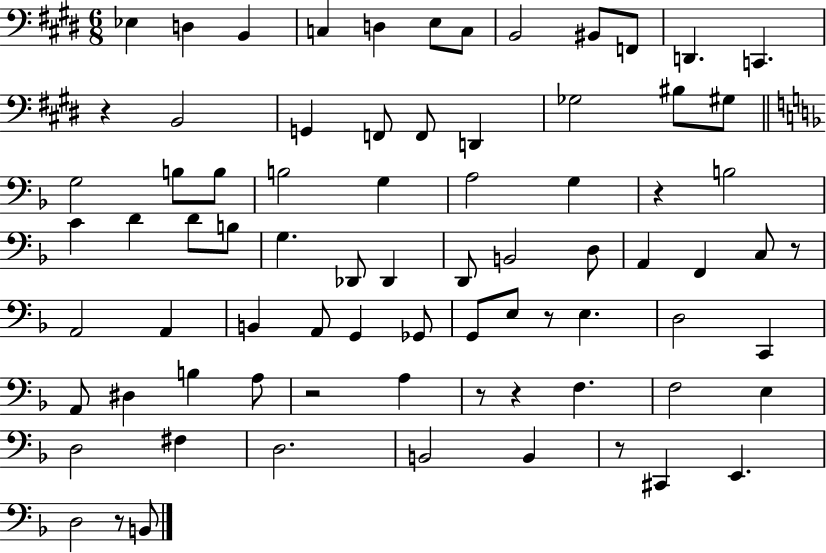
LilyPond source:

{
  \clef bass
  \numericTimeSignature
  \time 6/8
  \key e \major
  ees4 d4 b,4 | c4 d4 e8 c8 | b,2 bis,8 f,8 | d,4. c,4. | \break r4 b,2 | g,4 f,8 f,8 d,4 | ges2 bis8 gis8 | \bar "||" \break \key d \minor g2 b8 b8 | b2 g4 | a2 g4 | r4 b2 | \break c'4 d'4 d'8 b8 | g4. des,8 des,4 | d,8 b,2 d8 | a,4 f,4 c8 r8 | \break a,2 a,4 | b,4 a,8 g,4 ges,8 | g,8 e8 r8 e4. | d2 c,4 | \break a,8 dis4 b4 a8 | r2 a4 | r8 r4 f4. | f2 e4 | \break d2 fis4 | d2. | b,2 b,4 | r8 cis,4 e,4. | \break d2 r8 b,8 | \bar "|."
}